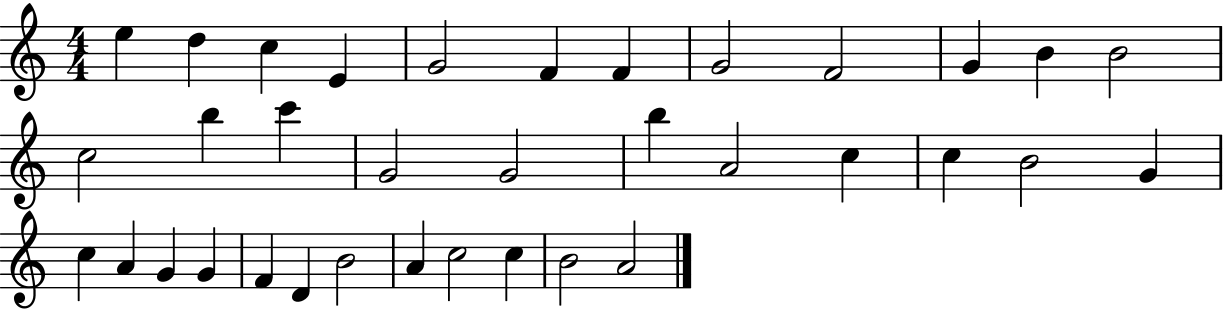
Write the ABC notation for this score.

X:1
T:
M:4/4
L:1/8
K:C
e2 d2 c2 E2 | G4 F2 F2 | G4 F4 | G2 B2 B4 |
c4 b2 c'2 | G4 G4 | b2 A4 c2 | c2 B4 G2 |
c2 A2 G2 G2 | F2 D2 B4 | A2 c4 c2 | B4 A4 |]